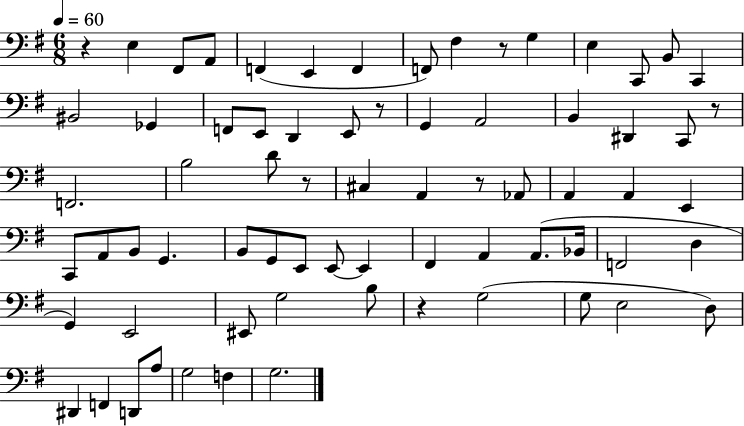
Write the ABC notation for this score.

X:1
T:
M:6/8
L:1/8
Q:1/4=60
K:G clef=bass
z2 E,2 F,, A,, | (=F,,2 E,,2 =F,,2 | =F,,) ^F,2 z G,2 | E,2 C,, B,, C,,2 |
^B,,4 _G,,2 | =F,, E,, D,,2 E,, z | G,,2 A,,4 | B,,2 ^D,,2 C,, z |
=F,,6 | B,4 D z | ^C,2 A,,2 z _A,, | A,,2 A,,2 E,,2 |
C,, A,, B,, G,,3 | B,, G,, E,, E,,- E,,2 | F,,2 A,,2 (A,,3/2 _B,,/2 | =F,,4 D,2 |
G,,2) E,,4 | ^E,, G,4 B, | z2 (G,4 | G, E,4 D,) |
^D,,2 =F,,2 =D,, A, | G,4 =F,2 | G,6 |]